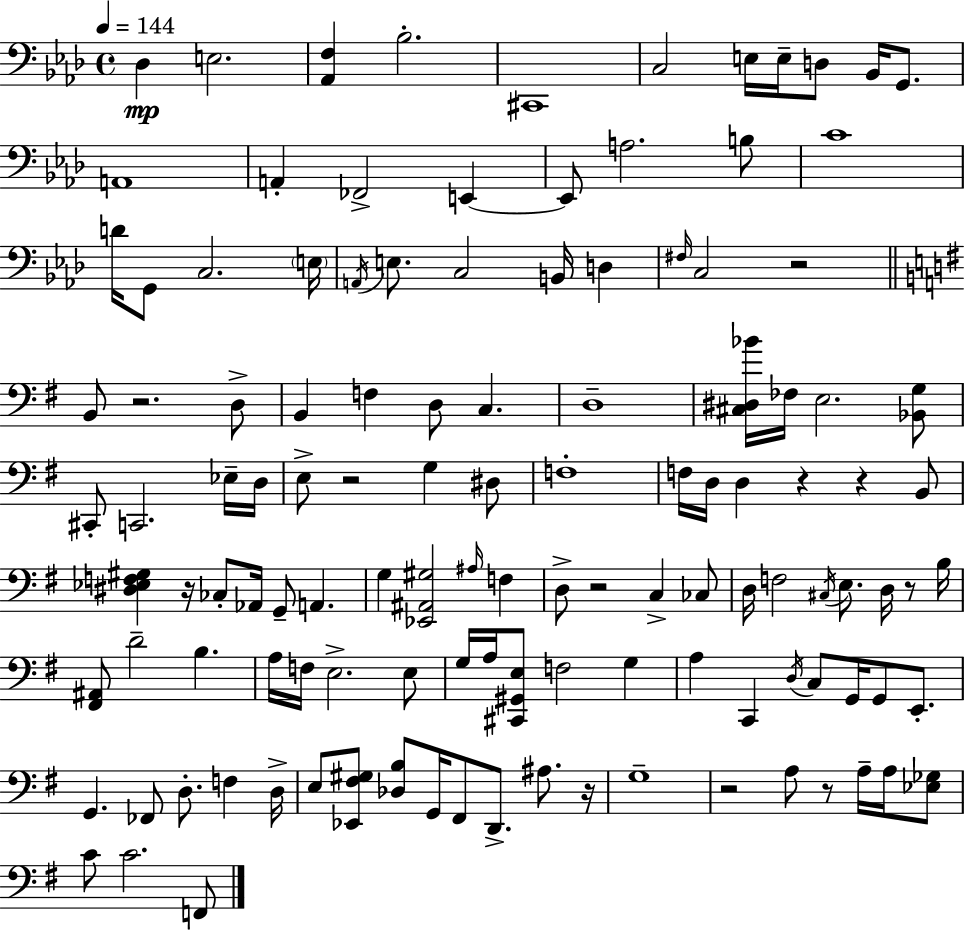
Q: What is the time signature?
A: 4/4